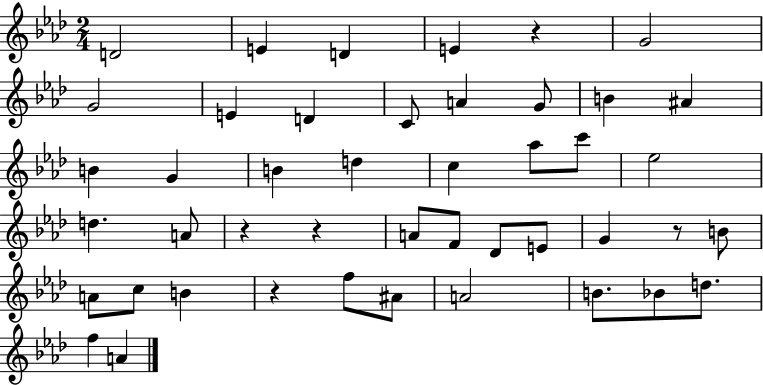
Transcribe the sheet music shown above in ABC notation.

X:1
T:
M:2/4
L:1/8
K:Ab
=D4 | =E2 =D2 | =E2 z2 | G4 |
G4 | =E2 =D2 | C =A2 G | =B2 ^A2 |
=B2 G2 | =B2 =d2 | c2 a c' | e4 |
=d3 =A | z2 z2 | =A F D =E | G2 z =B |
=A c =B2 | z2 f ^A | =A4 | =B3/2 _B =d3/2 |
f2 =A2 |]